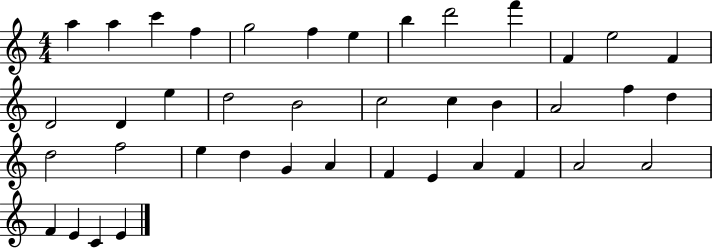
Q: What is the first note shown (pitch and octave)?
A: A5